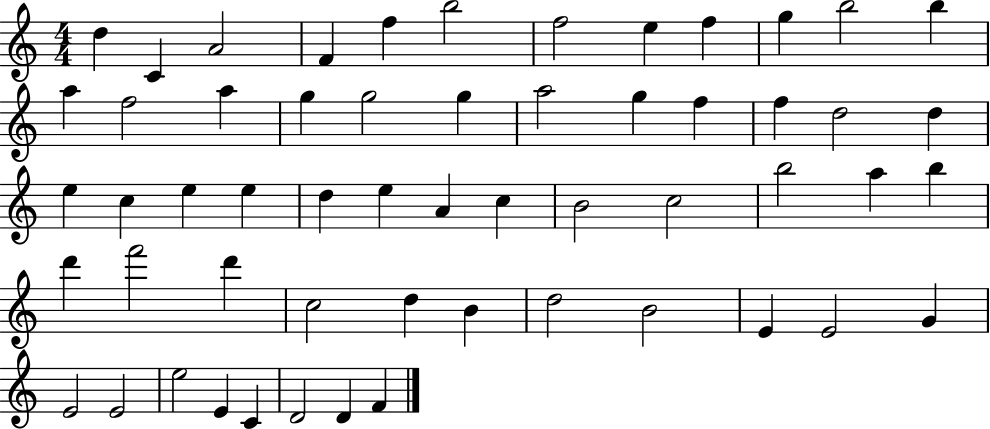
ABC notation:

X:1
T:
M:4/4
L:1/8
K:C
d2 C2 A4 | F2 f2 b4 | f4 e2 f2 | g2 b4 b2 |
a2 f4 a2 | g2 g4 g2 | a4 g2 f2 | f2 d4 d2 |
e2 c2 e2 e2 | d2 e2 A2 c2 | B4 c4 | b4 a2 b2 |
d'2 f'4 d'2 | c4 d2 B2 | d4 B4 | E2 E4 G2 |
E4 E4 | e4 E2 C2 | D4 D2 F2 |]